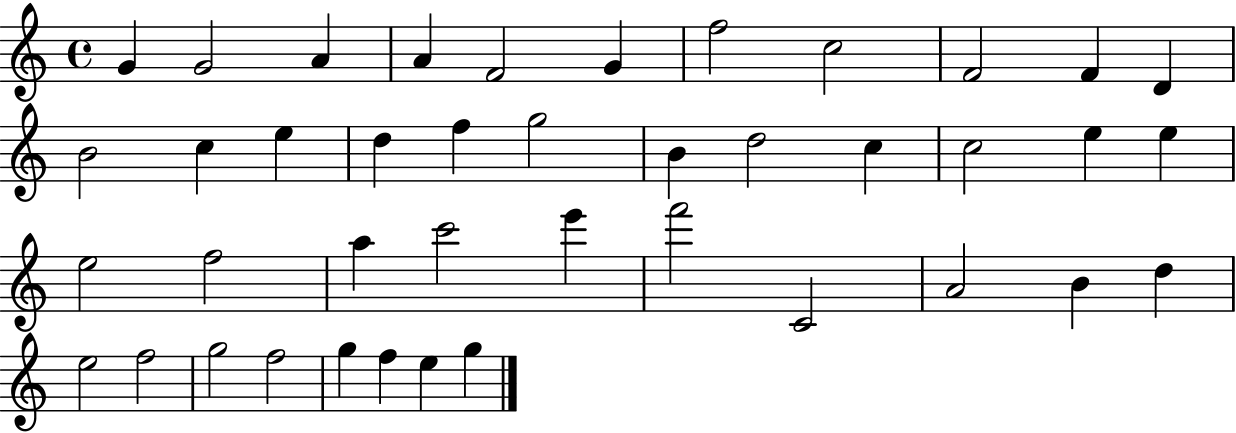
{
  \clef treble
  \time 4/4
  \defaultTimeSignature
  \key c \major
  g'4 g'2 a'4 | a'4 f'2 g'4 | f''2 c''2 | f'2 f'4 d'4 | \break b'2 c''4 e''4 | d''4 f''4 g''2 | b'4 d''2 c''4 | c''2 e''4 e''4 | \break e''2 f''2 | a''4 c'''2 e'''4 | f'''2 c'2 | a'2 b'4 d''4 | \break e''2 f''2 | g''2 f''2 | g''4 f''4 e''4 g''4 | \bar "|."
}